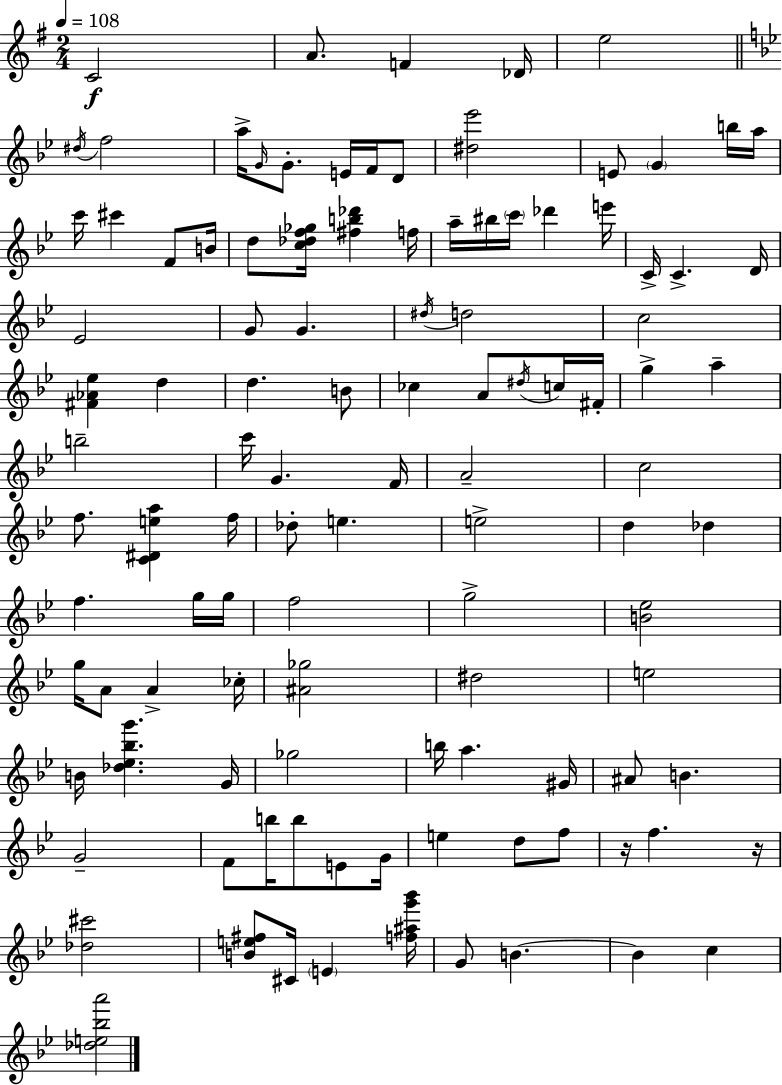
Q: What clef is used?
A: treble